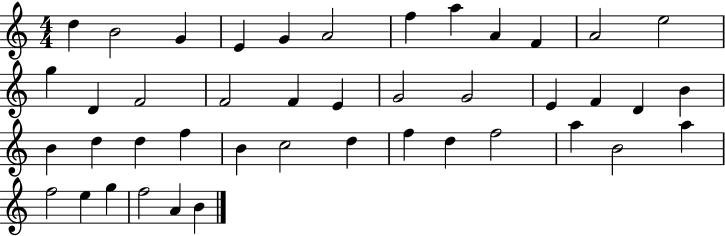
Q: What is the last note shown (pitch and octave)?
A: B4